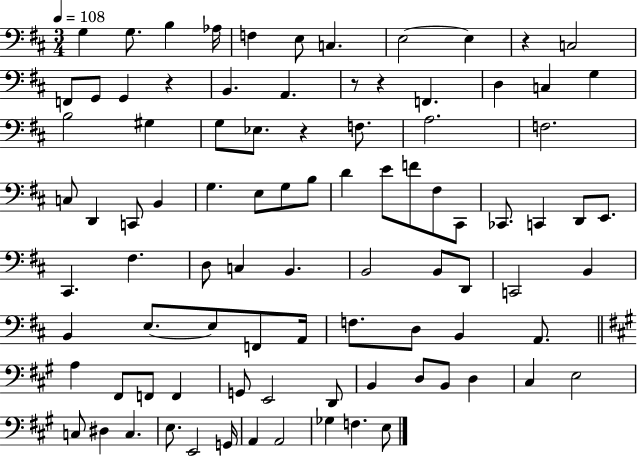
{
  \clef bass
  \numericTimeSignature
  \time 3/4
  \key d \major
  \tempo 4 = 108
  g4 g8. b4 aes16 | f4 e8 c4. | e2~ e4 | r4 c2 | \break f,8 g,8 g,4 r4 | b,4. a,4. | r8 r4 f,4. | d4 c4 g4 | \break b2 gis4 | g8 ees8. r4 f8. | a2. | f2. | \break c8 d,4 c,8 b,4 | g4. e8 g8 b8 | d'4 e'8 f'8 fis8 cis,8 | ces,8. c,4 d,8 e,8. | \break cis,4. fis4. | d8 c4 b,4. | b,2 b,8 d,8 | c,2 b,4 | \break b,4 e8.~ e8 f,8 a,16 | f8. d8 b,4 a,8. | \bar "||" \break \key a \major a4 fis,8 f,8 f,4 | g,8 e,2 d,8 | b,4 d8 b,8 d4 | cis4 e2 | \break c8 dis4 c4. | e8. e,2 g,16 | a,4 a,2 | ges4 f4. e8 | \break \bar "|."
}